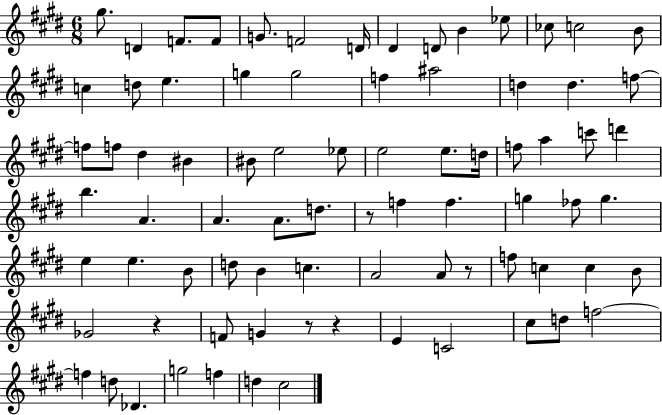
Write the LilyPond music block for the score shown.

{
  \clef treble
  \numericTimeSignature
  \time 6/8
  \key e \major
  gis''8. d'4 f'8. f'8 | g'8. f'2 d'16 | dis'4 d'8 b'4 ees''8 | ces''8 c''2 b'8 | \break c''4 d''8 e''4. | g''4 g''2 | f''4 ais''2 | d''4 d''4. f''8~ | \break f''8 f''8 dis''4 bis'4 | bis'8 e''2 ees''8 | e''2 e''8. d''16 | f''8 a''4 c'''8 d'''4 | \break b''4. a'4. | a'4. a'8. d''8. | r8 f''4 f''4. | g''4 fes''8 g''4. | \break e''4 e''4. b'8 | d''8 b'4 c''4. | a'2 a'8 r8 | f''8 c''4 c''4 b'8 | \break ges'2 r4 | f'8 g'4 r8 r4 | e'4 c'2 | cis''8 d''8 f''2~ | \break f''4 d''8 des'4. | g''2 f''4 | d''4 cis''2 | \bar "|."
}